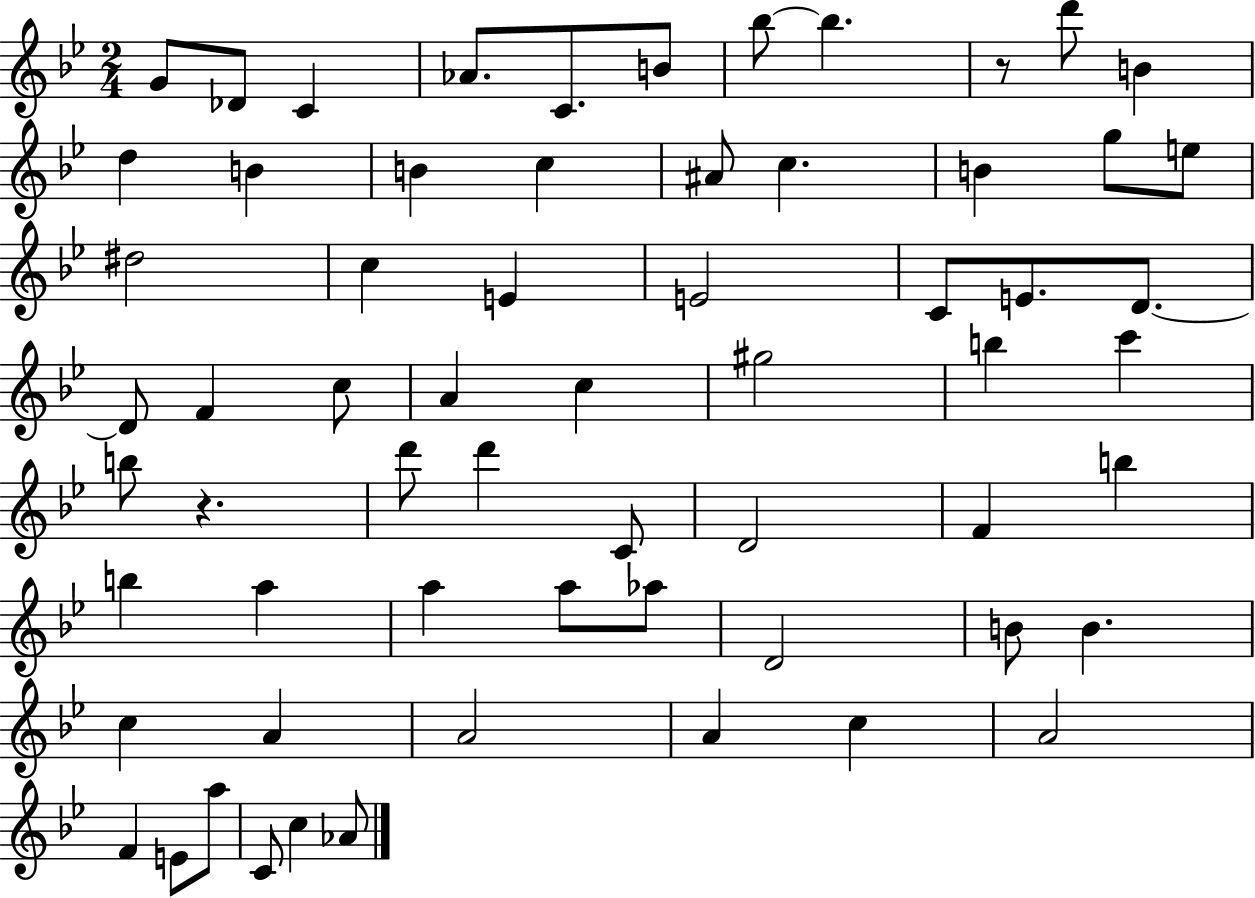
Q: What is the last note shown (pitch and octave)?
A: Ab4